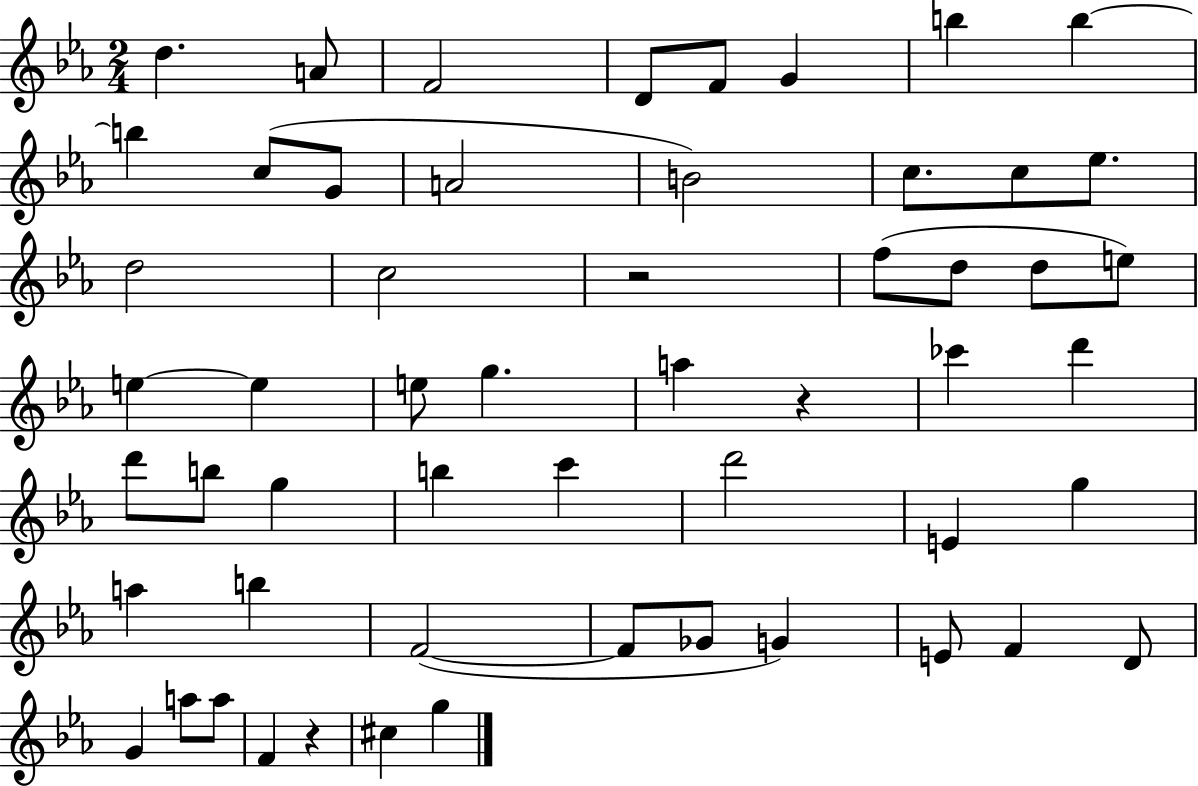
D5/q. A4/e F4/h D4/e F4/e G4/q B5/q B5/q B5/q C5/e G4/e A4/h B4/h C5/e. C5/e Eb5/e. D5/h C5/h R/h F5/e D5/e D5/e E5/e E5/q E5/q E5/e G5/q. A5/q R/q Cb6/q D6/q D6/e B5/e G5/q B5/q C6/q D6/h E4/q G5/q A5/q B5/q F4/h F4/e Gb4/e G4/q E4/e F4/q D4/e G4/q A5/e A5/e F4/q R/q C#5/q G5/q